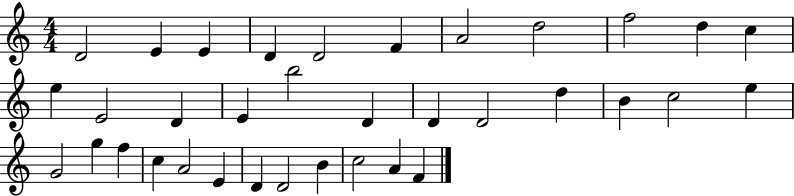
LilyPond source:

{
  \clef treble
  \numericTimeSignature
  \time 4/4
  \key c \major
  d'2 e'4 e'4 | d'4 d'2 f'4 | a'2 d''2 | f''2 d''4 c''4 | \break e''4 e'2 d'4 | e'4 b''2 d'4 | d'4 d'2 d''4 | b'4 c''2 e''4 | \break g'2 g''4 f''4 | c''4 a'2 e'4 | d'4 d'2 b'4 | c''2 a'4 f'4 | \break \bar "|."
}